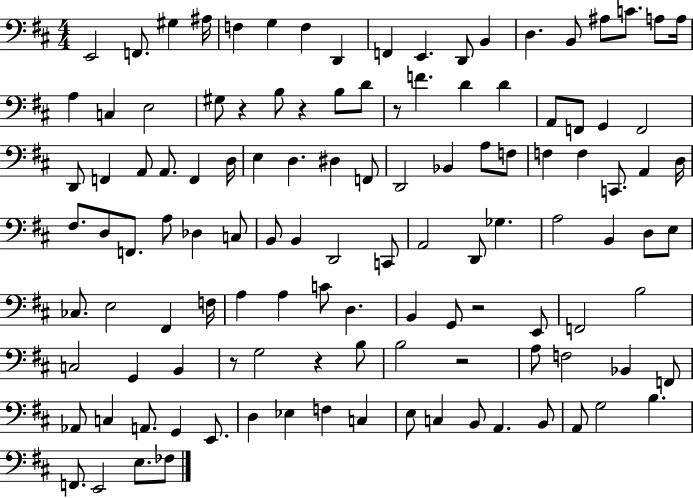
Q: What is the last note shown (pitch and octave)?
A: Fb3